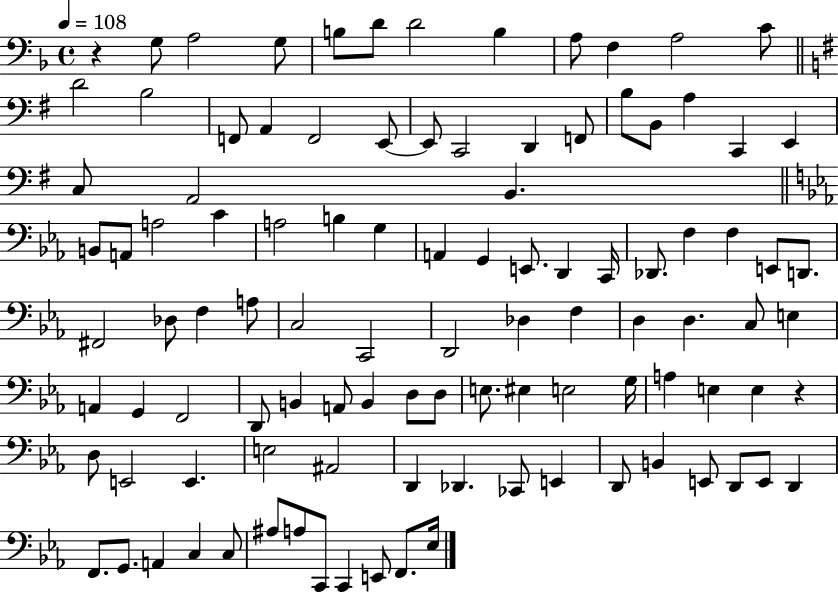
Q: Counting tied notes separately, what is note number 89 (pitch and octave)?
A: E2